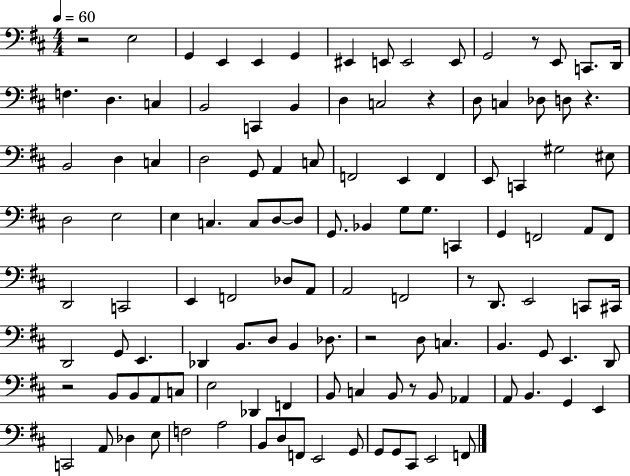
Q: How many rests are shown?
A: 8